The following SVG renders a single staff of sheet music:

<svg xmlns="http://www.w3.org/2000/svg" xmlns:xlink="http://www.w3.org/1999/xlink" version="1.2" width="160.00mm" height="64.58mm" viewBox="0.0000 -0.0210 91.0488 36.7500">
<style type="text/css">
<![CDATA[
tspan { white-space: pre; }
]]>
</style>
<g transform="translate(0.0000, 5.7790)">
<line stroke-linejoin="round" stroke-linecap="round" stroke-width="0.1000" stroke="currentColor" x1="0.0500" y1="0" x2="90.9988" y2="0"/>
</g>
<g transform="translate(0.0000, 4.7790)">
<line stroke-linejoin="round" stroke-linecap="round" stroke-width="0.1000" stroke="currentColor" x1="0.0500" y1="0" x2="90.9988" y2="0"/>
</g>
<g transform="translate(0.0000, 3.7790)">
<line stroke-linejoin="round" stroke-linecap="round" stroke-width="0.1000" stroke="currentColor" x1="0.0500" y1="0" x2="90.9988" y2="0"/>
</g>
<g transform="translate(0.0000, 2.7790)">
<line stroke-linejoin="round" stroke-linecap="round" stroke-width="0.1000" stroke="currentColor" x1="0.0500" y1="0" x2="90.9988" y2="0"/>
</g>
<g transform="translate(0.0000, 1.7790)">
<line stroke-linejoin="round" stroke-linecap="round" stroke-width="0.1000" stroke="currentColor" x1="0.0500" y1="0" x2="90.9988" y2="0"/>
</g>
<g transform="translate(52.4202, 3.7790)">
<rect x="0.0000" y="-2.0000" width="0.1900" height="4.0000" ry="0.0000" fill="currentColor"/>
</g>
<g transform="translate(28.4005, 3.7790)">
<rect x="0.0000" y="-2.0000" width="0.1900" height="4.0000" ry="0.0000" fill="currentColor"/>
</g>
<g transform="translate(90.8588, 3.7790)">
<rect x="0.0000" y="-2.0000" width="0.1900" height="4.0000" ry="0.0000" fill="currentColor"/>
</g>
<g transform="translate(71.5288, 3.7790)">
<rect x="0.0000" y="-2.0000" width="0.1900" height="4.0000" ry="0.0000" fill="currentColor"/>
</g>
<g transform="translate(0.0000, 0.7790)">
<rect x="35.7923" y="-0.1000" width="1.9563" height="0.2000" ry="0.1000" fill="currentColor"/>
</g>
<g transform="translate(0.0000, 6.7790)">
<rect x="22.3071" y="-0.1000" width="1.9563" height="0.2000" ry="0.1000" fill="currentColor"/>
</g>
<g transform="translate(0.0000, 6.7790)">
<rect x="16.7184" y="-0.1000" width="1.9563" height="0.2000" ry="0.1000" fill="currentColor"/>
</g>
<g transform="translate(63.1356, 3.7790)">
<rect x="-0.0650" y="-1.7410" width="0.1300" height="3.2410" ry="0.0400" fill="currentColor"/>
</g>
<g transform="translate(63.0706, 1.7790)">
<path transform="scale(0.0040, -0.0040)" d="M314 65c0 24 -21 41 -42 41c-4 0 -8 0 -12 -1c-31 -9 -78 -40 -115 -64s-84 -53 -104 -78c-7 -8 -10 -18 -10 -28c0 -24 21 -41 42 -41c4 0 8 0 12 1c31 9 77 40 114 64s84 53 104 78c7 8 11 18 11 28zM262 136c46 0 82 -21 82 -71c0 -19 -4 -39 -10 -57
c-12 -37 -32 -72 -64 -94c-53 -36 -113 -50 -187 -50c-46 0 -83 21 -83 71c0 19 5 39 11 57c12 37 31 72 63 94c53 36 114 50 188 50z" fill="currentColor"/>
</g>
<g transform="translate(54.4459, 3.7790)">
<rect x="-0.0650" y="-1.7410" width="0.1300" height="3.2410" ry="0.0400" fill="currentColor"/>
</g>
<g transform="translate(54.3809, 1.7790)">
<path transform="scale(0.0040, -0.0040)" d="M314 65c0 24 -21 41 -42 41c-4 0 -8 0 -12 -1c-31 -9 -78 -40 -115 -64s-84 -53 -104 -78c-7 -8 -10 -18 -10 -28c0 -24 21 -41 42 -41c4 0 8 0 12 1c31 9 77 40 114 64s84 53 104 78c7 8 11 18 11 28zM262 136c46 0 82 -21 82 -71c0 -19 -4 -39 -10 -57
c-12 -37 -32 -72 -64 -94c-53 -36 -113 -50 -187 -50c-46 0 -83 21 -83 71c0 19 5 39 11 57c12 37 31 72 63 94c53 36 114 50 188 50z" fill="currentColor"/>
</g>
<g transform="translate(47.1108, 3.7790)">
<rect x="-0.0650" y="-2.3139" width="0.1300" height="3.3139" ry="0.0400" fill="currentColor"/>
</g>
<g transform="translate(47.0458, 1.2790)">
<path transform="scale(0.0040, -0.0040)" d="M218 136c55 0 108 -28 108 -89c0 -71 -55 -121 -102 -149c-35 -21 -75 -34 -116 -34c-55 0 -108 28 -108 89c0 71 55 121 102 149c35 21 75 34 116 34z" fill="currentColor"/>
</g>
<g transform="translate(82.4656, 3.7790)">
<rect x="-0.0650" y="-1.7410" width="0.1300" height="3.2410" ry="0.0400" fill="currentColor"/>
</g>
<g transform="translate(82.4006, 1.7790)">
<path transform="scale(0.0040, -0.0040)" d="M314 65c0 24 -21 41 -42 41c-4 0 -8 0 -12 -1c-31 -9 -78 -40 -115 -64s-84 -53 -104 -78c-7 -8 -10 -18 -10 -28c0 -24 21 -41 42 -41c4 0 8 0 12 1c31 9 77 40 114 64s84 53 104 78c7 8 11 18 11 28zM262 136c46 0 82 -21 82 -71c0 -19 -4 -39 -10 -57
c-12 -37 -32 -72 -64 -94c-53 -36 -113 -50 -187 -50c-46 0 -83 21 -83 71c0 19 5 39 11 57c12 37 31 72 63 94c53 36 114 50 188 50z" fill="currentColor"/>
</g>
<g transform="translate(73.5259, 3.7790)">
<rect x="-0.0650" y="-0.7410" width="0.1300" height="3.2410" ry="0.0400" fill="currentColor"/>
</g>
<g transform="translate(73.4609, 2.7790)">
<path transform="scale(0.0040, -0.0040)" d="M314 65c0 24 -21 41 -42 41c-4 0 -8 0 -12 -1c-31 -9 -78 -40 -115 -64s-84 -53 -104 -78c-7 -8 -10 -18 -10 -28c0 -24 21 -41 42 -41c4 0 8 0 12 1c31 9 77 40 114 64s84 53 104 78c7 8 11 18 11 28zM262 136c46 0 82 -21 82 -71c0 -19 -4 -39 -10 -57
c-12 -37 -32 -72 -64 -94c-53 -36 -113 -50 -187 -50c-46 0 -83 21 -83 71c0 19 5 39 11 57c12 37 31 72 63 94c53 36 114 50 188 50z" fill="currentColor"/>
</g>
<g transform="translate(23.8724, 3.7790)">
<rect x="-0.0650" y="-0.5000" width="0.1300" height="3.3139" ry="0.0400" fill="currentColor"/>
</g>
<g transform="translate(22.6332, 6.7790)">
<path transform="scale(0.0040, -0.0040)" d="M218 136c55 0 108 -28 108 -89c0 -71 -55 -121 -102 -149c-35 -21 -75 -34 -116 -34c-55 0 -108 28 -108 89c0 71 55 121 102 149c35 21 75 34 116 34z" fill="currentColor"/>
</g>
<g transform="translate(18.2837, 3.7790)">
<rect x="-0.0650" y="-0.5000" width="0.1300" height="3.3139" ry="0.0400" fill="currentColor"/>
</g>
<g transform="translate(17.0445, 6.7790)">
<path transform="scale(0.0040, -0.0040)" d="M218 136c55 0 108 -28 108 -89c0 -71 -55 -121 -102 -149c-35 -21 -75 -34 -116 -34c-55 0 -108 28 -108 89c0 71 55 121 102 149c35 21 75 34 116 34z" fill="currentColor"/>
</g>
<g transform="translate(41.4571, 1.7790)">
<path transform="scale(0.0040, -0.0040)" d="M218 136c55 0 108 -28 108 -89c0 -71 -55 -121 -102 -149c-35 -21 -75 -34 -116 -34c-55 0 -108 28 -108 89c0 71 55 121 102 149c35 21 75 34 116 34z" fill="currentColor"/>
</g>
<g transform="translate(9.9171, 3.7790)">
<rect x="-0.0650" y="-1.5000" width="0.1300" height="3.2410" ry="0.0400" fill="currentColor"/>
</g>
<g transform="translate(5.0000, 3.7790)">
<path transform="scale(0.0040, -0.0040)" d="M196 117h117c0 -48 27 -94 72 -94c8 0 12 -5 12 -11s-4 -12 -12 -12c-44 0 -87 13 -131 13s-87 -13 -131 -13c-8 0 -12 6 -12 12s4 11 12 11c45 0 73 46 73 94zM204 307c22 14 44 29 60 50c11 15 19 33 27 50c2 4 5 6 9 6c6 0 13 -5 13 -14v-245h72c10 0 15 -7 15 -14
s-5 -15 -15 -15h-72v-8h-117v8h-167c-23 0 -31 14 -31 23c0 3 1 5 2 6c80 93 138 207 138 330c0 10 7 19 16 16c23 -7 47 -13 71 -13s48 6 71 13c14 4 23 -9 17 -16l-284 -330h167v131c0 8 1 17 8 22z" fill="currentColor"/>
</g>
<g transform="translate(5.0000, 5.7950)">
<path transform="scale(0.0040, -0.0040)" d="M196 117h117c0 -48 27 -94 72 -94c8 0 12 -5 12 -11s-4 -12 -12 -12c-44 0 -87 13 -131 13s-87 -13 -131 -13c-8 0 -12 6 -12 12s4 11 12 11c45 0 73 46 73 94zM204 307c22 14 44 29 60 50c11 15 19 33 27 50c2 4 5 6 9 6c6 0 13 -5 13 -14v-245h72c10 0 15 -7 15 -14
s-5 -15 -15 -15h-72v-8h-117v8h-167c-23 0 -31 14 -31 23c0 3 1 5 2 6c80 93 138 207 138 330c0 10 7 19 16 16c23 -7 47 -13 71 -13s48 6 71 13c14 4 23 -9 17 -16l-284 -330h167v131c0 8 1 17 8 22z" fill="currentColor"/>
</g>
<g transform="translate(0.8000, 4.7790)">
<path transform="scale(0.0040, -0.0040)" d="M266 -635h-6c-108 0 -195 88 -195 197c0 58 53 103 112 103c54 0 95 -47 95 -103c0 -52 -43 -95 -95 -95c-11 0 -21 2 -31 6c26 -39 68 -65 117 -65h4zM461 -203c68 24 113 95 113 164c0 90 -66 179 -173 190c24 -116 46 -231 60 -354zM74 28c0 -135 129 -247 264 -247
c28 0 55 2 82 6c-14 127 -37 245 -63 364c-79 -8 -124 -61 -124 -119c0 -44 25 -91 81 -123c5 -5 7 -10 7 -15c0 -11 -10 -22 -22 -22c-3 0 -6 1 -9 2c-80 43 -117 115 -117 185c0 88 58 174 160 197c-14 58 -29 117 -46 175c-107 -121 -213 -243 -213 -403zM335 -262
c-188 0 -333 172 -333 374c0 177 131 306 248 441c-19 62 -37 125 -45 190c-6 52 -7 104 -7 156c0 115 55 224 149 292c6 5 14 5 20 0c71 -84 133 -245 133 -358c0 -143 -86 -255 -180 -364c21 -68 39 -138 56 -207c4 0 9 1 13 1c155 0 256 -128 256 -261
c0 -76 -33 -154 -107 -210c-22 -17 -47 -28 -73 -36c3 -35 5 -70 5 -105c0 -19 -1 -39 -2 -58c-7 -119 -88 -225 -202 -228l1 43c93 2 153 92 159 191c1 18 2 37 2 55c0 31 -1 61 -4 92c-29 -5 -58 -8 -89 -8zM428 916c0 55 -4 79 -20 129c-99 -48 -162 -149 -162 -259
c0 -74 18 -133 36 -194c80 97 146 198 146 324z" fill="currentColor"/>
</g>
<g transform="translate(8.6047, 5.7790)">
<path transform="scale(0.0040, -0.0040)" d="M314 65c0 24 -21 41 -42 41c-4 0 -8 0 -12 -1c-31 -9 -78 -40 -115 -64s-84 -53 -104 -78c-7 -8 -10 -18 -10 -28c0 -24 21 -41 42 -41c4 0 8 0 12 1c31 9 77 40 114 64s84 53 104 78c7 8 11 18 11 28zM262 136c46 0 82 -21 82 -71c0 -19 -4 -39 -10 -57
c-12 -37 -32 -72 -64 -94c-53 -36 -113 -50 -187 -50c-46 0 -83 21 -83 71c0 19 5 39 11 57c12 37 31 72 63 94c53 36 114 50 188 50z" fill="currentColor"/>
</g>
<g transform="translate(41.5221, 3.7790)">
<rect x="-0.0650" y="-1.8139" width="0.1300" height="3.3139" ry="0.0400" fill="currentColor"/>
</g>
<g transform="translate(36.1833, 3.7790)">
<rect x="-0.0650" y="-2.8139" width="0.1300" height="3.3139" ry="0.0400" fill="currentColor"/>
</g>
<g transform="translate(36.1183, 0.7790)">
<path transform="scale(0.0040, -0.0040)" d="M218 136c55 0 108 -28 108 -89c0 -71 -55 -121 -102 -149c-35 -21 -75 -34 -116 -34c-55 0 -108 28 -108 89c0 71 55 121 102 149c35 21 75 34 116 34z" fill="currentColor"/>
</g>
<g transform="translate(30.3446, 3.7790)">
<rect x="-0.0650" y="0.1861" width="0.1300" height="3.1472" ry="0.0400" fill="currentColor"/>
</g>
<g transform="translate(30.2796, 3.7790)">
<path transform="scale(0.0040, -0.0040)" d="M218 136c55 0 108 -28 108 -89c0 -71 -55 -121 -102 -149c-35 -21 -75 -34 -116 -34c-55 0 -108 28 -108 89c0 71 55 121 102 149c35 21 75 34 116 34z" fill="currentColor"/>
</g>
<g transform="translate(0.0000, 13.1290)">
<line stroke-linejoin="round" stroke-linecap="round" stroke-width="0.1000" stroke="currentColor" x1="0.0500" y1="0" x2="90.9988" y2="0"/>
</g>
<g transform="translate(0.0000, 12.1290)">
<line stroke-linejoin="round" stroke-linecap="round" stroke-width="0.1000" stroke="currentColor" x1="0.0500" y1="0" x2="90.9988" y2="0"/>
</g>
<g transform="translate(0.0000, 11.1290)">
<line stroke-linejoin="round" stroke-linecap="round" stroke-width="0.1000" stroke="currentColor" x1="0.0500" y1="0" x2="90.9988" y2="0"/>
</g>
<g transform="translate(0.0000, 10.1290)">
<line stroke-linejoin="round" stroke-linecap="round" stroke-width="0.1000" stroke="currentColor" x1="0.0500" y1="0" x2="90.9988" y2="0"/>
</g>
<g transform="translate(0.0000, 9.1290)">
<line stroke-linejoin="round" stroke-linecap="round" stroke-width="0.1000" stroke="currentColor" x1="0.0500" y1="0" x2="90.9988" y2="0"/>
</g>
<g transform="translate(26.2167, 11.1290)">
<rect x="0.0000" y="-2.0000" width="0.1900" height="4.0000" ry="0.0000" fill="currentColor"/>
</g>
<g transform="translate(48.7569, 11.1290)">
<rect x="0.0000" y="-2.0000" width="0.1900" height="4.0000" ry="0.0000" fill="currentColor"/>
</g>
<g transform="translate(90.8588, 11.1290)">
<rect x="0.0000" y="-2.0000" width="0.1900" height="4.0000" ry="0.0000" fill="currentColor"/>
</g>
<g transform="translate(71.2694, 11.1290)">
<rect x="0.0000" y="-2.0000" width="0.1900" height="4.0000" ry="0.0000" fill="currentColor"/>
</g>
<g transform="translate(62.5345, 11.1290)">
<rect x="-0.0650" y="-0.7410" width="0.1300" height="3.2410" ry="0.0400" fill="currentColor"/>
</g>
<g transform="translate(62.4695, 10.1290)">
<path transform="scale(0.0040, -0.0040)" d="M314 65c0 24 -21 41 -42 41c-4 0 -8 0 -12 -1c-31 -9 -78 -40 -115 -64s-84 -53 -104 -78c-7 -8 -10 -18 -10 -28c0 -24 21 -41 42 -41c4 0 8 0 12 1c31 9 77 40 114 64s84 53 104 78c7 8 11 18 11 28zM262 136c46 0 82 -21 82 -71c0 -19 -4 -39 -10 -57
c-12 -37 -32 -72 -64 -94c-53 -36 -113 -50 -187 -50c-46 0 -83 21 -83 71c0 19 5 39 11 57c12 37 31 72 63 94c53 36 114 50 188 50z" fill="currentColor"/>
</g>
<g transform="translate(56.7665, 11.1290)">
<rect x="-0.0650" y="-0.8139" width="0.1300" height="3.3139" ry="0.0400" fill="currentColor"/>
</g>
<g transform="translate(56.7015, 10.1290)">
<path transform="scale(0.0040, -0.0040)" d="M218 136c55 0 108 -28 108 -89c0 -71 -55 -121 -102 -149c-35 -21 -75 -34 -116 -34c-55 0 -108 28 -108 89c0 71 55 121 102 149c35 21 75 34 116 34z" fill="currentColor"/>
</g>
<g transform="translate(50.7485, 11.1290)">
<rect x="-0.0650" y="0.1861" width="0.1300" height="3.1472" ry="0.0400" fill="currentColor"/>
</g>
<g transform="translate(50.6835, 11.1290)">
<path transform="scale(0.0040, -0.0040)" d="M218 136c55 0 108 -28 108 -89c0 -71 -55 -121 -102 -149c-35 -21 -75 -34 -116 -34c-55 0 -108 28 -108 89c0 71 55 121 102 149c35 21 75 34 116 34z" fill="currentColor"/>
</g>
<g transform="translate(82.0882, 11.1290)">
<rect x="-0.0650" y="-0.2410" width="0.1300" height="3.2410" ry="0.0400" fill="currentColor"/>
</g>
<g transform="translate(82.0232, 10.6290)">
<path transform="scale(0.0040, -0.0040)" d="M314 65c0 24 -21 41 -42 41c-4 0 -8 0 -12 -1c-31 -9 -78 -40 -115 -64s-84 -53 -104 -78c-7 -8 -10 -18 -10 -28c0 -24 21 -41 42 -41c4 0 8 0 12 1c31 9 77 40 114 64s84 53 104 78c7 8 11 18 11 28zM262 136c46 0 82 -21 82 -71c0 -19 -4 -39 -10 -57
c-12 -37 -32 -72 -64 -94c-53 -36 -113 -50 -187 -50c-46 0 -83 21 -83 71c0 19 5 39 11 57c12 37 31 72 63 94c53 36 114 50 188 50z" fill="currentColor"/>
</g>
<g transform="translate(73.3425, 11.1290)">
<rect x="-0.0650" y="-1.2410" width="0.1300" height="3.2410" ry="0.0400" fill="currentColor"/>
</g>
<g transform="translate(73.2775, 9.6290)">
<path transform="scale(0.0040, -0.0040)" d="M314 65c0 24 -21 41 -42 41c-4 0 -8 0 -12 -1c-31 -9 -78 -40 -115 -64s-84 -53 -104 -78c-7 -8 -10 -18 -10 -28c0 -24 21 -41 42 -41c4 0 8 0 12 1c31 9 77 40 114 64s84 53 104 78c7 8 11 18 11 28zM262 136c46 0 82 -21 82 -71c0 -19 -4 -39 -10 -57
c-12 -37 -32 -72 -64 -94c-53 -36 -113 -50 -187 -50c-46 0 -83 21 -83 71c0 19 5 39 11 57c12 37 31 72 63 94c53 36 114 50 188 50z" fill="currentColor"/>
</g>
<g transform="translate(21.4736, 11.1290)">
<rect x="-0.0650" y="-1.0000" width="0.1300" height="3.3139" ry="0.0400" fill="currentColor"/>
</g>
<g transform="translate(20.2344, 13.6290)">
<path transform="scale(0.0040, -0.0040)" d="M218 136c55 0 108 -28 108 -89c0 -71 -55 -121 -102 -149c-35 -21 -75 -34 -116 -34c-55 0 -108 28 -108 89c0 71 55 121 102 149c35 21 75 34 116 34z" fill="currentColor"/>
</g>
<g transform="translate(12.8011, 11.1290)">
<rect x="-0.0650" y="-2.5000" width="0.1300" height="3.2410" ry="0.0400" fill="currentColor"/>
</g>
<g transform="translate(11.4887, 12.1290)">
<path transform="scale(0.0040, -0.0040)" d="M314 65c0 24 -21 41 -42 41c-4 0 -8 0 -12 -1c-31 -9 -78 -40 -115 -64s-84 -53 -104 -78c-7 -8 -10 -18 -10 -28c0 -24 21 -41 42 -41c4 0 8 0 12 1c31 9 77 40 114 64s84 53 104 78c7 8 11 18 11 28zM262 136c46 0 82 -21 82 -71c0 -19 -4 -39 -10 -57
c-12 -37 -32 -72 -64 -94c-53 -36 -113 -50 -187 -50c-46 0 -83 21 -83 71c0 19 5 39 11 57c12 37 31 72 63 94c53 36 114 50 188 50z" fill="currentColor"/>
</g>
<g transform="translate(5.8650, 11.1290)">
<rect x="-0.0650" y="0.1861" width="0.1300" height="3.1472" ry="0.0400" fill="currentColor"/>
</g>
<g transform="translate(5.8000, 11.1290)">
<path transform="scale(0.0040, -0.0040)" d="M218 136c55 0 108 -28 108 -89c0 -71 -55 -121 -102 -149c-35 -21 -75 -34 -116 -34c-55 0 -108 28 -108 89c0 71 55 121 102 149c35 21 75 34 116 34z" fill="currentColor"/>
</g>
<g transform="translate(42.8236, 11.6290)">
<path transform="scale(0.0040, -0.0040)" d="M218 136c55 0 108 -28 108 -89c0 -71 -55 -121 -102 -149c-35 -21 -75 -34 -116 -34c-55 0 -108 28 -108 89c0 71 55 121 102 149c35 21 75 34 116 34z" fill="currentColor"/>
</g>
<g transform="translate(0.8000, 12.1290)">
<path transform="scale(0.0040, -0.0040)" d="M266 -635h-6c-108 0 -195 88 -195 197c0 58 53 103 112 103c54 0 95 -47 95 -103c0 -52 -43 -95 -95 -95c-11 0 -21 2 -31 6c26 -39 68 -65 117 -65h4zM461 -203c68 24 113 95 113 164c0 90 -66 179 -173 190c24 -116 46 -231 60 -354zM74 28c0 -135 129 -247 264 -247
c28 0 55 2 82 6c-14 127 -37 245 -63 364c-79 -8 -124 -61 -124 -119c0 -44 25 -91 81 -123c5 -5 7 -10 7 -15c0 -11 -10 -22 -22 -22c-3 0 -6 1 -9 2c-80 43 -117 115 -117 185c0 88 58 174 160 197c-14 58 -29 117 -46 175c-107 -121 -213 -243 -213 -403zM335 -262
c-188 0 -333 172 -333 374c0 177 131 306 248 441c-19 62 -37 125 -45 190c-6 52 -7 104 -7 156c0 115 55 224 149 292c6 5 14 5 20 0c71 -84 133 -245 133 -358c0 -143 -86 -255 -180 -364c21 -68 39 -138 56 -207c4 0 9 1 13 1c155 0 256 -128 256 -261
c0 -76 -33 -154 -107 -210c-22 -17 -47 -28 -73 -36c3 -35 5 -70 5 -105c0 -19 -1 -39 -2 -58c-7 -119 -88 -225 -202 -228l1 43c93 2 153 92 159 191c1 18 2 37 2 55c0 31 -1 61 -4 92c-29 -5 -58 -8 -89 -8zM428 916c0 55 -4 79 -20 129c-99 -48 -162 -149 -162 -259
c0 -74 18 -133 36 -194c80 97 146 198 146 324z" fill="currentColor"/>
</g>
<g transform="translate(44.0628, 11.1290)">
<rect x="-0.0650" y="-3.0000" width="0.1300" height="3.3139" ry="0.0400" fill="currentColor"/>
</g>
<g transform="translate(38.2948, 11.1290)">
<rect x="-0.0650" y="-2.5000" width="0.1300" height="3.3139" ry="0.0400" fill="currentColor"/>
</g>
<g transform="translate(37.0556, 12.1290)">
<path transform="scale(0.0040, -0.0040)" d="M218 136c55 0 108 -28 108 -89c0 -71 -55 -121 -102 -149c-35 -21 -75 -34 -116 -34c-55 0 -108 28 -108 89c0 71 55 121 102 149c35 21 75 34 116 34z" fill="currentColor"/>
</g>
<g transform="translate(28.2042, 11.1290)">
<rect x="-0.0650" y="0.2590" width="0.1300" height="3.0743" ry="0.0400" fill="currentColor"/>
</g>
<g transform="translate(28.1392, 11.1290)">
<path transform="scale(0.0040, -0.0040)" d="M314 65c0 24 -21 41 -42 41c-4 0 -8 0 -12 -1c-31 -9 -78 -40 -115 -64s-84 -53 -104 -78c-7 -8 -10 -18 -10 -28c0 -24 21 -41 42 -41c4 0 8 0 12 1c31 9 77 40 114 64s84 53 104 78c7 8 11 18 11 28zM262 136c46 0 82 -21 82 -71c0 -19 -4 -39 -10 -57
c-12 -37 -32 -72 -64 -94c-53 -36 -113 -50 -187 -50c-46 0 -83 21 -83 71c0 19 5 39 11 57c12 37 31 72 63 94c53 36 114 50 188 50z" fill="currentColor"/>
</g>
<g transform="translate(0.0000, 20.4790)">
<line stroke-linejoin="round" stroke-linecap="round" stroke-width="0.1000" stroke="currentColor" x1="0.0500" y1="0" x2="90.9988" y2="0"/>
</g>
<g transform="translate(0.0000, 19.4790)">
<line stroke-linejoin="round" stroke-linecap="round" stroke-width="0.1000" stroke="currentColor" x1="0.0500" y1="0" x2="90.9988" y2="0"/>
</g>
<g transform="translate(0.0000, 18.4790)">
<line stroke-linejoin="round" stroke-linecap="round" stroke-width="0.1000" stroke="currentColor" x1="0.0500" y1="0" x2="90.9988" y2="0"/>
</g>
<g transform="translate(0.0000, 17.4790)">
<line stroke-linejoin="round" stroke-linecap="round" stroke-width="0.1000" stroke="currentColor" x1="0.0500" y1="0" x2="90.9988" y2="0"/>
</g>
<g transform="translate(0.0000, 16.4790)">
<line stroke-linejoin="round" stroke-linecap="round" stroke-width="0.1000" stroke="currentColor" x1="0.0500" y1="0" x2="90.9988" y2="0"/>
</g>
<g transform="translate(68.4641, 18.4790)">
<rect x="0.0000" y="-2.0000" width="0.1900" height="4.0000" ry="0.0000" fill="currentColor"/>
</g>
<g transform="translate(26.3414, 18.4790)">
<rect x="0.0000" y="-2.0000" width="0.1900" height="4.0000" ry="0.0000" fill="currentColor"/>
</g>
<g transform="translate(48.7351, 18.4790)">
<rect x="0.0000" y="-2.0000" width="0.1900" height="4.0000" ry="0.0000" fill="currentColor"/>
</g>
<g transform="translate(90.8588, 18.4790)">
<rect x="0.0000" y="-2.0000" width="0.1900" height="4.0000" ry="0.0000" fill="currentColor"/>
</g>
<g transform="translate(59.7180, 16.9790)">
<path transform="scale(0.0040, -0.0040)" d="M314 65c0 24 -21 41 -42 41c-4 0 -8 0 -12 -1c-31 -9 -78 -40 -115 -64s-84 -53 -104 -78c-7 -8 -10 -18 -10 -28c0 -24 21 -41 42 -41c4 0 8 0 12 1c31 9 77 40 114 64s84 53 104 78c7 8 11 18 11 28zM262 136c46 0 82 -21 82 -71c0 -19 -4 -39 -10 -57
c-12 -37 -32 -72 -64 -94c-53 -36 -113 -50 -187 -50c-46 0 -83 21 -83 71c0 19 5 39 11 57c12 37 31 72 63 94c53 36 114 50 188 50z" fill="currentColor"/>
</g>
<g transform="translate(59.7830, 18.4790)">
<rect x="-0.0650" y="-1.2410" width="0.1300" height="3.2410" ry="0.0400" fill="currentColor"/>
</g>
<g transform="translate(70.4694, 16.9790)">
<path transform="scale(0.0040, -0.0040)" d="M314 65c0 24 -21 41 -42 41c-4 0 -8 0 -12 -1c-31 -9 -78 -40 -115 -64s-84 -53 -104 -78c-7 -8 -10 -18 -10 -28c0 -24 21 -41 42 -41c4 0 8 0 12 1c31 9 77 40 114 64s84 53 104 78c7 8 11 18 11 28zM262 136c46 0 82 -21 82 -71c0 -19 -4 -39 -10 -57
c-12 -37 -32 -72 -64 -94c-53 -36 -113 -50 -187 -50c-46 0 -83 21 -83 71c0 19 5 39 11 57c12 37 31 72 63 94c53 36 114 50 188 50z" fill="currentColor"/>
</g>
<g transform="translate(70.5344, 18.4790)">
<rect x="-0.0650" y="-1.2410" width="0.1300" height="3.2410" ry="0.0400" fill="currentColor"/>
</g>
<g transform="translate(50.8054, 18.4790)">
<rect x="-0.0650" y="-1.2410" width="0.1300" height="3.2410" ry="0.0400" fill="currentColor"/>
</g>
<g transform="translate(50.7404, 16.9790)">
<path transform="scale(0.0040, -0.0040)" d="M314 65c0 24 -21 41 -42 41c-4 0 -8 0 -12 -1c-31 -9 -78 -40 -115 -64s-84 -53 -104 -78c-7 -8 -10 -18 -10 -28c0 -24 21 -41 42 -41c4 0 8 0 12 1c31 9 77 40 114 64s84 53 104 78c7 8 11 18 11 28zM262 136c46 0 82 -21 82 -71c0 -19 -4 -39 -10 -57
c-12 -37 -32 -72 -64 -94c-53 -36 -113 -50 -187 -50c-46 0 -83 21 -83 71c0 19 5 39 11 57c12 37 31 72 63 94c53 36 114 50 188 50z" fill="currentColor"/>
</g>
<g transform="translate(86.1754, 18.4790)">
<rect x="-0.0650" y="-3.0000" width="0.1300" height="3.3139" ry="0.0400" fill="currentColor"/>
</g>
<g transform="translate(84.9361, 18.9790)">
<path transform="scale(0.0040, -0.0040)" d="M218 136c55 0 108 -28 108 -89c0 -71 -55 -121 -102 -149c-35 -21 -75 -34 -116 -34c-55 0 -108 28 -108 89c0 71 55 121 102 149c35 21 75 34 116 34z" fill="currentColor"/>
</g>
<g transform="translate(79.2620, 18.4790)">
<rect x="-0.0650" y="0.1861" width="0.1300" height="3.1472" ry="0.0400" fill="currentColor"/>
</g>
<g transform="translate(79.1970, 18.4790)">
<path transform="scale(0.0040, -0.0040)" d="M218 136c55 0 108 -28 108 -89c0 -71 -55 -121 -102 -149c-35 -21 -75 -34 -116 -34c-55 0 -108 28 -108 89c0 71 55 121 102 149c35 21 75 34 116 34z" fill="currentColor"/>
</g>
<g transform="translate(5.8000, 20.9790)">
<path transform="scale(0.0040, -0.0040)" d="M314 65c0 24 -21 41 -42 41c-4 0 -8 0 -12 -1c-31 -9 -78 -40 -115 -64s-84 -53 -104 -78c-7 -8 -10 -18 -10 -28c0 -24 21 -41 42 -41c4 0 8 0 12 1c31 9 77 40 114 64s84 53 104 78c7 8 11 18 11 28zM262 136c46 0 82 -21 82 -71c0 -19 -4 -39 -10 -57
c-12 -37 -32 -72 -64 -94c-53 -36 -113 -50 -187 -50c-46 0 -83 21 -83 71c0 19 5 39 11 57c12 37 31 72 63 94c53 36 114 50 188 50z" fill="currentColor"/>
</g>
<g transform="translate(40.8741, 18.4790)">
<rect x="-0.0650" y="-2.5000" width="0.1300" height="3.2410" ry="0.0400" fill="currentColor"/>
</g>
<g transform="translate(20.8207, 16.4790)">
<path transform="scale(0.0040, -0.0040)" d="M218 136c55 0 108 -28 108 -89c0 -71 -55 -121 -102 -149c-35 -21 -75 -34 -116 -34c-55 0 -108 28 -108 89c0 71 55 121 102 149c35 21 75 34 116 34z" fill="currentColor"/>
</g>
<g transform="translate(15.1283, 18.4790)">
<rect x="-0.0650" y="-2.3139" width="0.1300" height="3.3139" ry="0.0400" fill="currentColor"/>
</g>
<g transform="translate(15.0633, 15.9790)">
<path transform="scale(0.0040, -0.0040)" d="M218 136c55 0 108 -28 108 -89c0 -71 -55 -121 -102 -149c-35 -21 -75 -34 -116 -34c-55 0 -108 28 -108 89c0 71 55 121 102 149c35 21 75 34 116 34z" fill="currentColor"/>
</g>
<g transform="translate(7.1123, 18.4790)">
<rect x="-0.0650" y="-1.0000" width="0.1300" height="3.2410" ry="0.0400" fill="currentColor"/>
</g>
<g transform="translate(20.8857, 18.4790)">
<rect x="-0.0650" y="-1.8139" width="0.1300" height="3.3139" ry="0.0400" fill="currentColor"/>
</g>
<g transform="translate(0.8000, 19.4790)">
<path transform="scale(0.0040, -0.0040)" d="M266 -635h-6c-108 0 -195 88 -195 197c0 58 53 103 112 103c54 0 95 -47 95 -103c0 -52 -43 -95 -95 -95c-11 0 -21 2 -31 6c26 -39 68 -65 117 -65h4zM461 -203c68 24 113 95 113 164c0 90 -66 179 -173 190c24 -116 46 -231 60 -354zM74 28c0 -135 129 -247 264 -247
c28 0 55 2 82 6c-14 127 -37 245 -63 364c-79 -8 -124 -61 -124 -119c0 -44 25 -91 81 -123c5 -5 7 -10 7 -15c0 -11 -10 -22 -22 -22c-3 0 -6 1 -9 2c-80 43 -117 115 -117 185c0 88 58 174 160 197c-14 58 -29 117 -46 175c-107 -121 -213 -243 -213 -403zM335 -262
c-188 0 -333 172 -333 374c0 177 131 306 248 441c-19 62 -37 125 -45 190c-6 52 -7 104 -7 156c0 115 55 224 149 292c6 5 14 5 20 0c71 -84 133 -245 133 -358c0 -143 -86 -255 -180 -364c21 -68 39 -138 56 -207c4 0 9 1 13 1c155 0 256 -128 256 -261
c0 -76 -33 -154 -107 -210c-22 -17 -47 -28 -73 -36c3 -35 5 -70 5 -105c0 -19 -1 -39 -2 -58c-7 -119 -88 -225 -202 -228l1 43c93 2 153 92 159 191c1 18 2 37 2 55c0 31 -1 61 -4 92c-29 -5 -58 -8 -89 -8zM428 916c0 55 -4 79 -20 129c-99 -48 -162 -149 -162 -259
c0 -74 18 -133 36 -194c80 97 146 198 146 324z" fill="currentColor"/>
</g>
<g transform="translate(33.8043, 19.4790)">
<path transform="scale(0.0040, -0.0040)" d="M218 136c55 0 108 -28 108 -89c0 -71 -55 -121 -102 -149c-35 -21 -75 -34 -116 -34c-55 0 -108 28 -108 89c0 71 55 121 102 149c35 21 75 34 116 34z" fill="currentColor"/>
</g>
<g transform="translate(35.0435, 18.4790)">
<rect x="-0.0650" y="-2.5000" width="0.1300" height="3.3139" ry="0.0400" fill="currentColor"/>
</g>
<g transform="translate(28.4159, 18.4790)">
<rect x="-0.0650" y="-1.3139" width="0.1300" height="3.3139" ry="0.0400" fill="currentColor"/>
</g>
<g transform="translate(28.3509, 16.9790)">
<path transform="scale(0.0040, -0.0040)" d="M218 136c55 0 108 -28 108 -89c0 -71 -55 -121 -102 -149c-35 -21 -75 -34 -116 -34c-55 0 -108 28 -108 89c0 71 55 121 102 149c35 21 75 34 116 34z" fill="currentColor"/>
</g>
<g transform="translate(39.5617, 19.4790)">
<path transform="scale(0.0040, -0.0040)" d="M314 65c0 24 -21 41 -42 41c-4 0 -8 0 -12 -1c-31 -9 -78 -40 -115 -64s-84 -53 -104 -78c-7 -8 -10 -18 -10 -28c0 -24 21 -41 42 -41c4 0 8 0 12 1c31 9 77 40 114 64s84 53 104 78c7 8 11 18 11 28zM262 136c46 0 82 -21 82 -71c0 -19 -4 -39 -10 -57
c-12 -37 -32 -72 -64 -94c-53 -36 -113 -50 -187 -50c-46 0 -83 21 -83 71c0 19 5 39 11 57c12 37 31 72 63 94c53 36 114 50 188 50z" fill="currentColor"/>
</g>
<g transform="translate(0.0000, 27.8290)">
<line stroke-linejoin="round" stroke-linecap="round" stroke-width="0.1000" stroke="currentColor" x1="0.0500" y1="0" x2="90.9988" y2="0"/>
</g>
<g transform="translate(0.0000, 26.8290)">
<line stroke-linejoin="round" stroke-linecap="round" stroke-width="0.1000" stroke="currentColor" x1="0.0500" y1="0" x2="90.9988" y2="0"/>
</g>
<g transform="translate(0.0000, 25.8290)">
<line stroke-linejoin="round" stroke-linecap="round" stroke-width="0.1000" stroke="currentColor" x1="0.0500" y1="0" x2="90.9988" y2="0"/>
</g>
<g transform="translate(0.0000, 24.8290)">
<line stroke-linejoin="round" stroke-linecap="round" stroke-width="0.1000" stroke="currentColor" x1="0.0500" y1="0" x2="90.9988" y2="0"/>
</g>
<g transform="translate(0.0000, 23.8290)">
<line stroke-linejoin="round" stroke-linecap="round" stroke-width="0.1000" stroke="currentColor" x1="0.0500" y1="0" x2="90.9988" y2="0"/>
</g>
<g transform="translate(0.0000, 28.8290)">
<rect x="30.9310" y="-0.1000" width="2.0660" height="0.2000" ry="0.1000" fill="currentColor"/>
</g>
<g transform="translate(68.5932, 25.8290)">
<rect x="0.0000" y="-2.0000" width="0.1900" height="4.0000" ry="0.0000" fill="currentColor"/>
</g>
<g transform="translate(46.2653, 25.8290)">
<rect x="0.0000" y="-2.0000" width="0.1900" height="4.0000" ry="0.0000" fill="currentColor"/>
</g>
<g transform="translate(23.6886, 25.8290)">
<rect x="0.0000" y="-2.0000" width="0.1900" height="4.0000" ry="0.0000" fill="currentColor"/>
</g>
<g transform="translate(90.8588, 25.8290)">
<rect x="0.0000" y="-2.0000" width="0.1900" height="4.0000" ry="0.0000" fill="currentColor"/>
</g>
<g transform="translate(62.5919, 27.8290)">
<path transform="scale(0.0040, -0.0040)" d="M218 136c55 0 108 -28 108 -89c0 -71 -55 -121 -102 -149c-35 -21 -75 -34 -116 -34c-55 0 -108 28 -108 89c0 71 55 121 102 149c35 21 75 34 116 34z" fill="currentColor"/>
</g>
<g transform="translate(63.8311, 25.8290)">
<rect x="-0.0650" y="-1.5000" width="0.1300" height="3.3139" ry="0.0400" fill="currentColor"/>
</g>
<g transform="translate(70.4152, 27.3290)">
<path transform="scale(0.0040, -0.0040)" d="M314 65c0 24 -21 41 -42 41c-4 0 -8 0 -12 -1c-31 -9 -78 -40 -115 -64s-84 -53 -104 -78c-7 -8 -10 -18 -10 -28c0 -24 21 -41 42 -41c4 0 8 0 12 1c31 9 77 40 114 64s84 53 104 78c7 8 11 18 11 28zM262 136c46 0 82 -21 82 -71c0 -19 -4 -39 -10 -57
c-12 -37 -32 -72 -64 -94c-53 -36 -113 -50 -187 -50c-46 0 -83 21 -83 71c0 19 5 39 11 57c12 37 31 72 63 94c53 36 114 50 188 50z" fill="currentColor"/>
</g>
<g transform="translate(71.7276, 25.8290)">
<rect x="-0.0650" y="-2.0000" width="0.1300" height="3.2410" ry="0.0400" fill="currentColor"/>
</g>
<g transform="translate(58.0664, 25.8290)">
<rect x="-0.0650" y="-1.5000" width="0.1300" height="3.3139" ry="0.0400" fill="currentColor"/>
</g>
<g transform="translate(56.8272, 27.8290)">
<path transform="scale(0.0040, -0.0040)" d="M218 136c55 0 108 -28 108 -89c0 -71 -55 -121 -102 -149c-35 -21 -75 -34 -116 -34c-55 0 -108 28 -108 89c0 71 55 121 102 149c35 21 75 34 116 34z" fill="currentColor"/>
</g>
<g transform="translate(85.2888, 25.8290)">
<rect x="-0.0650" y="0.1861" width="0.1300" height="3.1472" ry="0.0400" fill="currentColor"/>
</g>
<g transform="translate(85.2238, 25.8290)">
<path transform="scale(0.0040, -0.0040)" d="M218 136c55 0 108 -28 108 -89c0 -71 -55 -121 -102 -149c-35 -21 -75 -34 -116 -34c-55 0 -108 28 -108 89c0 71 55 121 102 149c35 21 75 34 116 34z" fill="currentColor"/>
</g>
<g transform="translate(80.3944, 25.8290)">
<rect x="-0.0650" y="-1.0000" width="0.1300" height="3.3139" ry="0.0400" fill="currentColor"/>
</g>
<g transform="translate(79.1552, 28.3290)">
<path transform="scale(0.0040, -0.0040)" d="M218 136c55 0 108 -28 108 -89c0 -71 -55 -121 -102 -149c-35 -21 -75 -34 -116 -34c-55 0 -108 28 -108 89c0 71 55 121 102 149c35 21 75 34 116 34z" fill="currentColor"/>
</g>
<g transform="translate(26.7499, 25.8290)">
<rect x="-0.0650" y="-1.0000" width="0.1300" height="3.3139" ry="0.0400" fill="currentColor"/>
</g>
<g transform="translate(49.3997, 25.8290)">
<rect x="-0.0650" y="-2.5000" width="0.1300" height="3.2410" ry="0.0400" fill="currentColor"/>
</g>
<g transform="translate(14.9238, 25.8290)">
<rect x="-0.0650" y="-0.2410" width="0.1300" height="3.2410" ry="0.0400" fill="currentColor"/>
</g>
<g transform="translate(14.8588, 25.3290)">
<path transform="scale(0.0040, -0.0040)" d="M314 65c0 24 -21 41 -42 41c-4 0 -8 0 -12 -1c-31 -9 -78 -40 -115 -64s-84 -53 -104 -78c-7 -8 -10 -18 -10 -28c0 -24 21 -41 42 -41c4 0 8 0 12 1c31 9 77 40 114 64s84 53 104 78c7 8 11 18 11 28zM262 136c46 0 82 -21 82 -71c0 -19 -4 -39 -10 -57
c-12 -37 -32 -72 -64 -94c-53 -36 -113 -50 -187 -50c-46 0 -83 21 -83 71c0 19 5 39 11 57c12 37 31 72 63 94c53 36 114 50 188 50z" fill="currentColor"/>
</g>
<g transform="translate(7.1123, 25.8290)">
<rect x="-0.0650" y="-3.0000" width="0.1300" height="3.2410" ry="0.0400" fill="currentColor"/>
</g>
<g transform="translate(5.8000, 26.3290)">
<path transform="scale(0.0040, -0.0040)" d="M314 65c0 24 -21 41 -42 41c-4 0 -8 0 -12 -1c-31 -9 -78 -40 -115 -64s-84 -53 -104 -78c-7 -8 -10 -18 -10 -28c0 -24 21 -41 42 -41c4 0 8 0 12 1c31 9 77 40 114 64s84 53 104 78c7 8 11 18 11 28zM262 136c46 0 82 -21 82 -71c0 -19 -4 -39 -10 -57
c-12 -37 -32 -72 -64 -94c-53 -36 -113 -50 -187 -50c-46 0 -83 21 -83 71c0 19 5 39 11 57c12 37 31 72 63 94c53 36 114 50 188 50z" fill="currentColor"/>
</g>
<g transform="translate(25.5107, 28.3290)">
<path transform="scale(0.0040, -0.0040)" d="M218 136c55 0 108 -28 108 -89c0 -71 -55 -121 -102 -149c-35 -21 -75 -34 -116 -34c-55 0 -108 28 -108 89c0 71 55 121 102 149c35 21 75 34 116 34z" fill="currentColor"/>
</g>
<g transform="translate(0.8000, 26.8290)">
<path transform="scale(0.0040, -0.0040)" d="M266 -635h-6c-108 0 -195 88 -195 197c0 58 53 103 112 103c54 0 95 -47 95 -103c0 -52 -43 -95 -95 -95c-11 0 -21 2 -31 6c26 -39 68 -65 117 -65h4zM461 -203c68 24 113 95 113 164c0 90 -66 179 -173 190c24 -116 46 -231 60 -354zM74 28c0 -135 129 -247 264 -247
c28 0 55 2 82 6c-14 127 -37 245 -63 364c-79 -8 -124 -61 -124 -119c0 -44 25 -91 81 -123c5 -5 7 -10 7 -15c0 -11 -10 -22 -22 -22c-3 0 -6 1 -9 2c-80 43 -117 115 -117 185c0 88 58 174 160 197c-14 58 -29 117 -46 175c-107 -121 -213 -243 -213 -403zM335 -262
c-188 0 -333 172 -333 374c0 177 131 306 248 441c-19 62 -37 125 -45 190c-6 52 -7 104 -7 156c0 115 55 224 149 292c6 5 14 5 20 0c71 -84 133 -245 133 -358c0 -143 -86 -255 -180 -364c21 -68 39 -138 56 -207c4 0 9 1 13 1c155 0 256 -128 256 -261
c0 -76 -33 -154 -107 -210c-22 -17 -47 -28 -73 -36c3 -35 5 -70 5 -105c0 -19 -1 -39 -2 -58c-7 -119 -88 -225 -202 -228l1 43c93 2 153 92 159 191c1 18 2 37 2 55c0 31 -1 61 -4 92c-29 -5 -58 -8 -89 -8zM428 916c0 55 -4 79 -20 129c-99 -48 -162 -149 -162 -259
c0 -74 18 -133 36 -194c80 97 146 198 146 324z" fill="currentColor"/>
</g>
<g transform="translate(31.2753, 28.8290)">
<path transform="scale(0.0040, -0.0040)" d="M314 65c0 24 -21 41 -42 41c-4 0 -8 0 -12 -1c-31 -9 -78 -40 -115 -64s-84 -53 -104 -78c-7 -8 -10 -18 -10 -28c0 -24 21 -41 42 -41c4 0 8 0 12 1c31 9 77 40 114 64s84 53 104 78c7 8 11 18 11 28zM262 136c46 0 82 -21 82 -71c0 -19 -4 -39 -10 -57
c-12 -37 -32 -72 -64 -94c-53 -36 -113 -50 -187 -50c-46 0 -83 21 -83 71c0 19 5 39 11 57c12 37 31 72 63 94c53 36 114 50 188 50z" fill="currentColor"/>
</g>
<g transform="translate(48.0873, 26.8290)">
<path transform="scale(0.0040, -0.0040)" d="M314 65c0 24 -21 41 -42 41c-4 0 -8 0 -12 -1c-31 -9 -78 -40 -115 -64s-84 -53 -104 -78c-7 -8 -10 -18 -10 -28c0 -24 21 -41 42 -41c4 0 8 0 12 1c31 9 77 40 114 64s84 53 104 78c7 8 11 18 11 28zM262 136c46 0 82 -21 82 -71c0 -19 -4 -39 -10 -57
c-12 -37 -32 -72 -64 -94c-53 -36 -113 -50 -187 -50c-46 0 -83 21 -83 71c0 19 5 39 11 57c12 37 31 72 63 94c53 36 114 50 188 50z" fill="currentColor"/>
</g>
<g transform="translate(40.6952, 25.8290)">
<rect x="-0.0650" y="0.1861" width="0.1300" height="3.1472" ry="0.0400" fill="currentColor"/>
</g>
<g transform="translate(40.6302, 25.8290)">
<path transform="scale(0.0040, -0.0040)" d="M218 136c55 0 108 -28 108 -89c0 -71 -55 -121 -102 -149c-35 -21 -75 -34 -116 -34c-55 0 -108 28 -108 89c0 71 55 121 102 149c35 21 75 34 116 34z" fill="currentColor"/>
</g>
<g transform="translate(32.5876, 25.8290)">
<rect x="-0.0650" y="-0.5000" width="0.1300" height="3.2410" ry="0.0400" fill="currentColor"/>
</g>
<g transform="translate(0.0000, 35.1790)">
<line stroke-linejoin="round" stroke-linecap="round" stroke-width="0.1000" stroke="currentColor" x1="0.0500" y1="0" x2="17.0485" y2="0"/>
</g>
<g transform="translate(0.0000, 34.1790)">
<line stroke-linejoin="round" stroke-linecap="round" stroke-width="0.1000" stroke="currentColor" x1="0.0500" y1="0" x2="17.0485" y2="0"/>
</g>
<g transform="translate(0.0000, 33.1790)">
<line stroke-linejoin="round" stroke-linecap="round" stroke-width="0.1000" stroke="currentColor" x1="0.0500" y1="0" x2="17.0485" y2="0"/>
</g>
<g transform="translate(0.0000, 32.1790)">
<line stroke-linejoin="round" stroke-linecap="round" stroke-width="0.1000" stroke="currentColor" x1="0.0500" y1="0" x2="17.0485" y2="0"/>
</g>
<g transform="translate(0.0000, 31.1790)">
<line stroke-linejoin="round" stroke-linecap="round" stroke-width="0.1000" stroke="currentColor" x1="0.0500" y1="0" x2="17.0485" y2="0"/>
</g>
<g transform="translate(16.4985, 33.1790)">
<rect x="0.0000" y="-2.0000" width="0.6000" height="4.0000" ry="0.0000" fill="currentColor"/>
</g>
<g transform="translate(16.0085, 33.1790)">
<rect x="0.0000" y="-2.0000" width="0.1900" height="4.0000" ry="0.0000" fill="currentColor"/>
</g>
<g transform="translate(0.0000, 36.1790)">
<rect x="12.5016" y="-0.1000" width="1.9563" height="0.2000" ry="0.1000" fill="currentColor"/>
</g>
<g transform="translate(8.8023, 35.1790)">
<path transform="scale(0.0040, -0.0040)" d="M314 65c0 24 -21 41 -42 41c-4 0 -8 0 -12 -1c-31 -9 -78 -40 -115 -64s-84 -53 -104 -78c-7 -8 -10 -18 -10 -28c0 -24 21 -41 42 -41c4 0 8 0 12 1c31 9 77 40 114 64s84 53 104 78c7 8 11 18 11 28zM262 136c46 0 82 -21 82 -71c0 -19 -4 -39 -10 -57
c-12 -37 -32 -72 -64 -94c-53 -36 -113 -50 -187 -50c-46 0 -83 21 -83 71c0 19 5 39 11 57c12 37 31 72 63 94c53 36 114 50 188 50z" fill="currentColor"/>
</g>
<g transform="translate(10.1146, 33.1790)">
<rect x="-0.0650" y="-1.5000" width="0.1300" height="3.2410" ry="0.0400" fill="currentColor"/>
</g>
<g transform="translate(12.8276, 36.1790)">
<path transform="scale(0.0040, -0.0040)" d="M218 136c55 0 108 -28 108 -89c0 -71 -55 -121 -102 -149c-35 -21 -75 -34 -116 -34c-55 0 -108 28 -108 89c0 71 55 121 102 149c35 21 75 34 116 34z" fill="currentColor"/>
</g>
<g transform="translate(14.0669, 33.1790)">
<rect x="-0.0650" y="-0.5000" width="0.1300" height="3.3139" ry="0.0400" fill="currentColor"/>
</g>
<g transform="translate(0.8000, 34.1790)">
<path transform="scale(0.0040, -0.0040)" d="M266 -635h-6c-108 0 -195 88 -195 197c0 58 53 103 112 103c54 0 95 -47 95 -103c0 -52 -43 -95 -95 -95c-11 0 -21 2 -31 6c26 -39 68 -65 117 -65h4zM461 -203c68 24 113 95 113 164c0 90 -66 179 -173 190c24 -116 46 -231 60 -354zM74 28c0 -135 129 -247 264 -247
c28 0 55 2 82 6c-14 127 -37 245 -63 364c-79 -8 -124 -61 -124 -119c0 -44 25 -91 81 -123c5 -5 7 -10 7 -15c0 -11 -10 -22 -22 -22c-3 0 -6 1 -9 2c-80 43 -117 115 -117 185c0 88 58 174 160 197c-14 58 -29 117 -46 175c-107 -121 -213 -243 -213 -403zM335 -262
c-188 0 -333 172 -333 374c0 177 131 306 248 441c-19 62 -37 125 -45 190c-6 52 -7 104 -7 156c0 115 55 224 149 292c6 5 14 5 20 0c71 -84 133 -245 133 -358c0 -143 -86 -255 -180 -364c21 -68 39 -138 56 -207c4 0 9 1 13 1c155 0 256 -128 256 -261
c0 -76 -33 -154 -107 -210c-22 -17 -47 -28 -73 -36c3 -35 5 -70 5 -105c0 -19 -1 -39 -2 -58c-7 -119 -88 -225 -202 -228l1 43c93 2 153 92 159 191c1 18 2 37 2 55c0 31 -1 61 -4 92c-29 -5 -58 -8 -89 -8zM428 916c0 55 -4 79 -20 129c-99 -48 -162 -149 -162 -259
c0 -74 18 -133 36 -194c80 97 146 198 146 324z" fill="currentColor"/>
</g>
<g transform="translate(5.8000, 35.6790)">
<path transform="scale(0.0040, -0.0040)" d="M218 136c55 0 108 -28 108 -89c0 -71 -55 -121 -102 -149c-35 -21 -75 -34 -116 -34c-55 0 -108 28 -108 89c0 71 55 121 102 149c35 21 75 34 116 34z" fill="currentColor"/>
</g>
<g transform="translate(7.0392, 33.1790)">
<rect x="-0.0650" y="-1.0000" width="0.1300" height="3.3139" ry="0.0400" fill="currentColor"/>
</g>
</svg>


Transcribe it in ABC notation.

X:1
T:
M:4/4
L:1/8
K:C
E4 C2 C2 | B2 a2 f2 g2 | f4 f4 | d4 f4 |
B2 G4 D2 | B4 G2 A2 | B2 d2 d4 | e4 c4 |
D4 g2 f2 | e2 G2 G4 | e4 e4 | e4 B2 A2 |
A4 c4 | D2 C4 B2 | G4 E2 E2 | F4 D2 B2 |
D2 E4 C2 |]